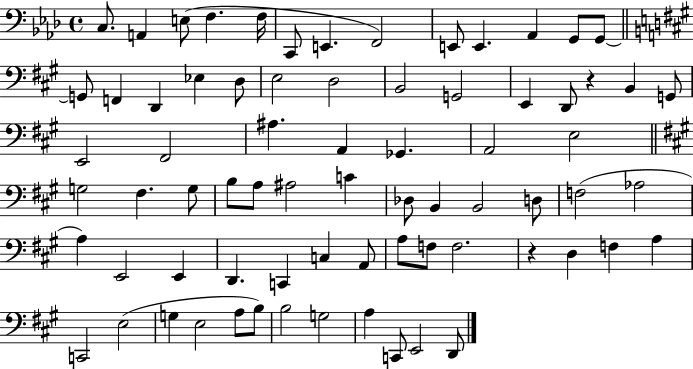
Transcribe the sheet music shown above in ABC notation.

X:1
T:
M:C
L:1/8
K:Ab clef=bass
C,3/2 =A,,2 (=E, F,3 F,/2 | C,, =E,,3 F,,4) | =E,, =E,,3 A,,2 G,, G,,- ||
K:A clef=bass
=G,, =F,,2 D,,2 _E,2 D, | E,4 D,4 | B,,4 =G,,4 | E,,2 D,, z2 B,,2 =G,, |
E,,4 F,,4 | ^A,3 =A,,2 _G,,3 | A,,4 E,4 ||
K:A clef=bass
=G,4 F,3 =G, | B, A, ^A,4 =C2 | _D, B,,2 B,,4 =D, | (=F,4 _A,4 |
A,2) E,,4 E,,2 | D,,3 =C,,2 =C,2 A,, | A, =F, =F,6 | z2 D,2 =F,2 A,2 |
=C,,4 (E,4 | =G,2 E,4 A, B,) | B,4 =G,4 | A,2 =C,, E,,4 D,, |]